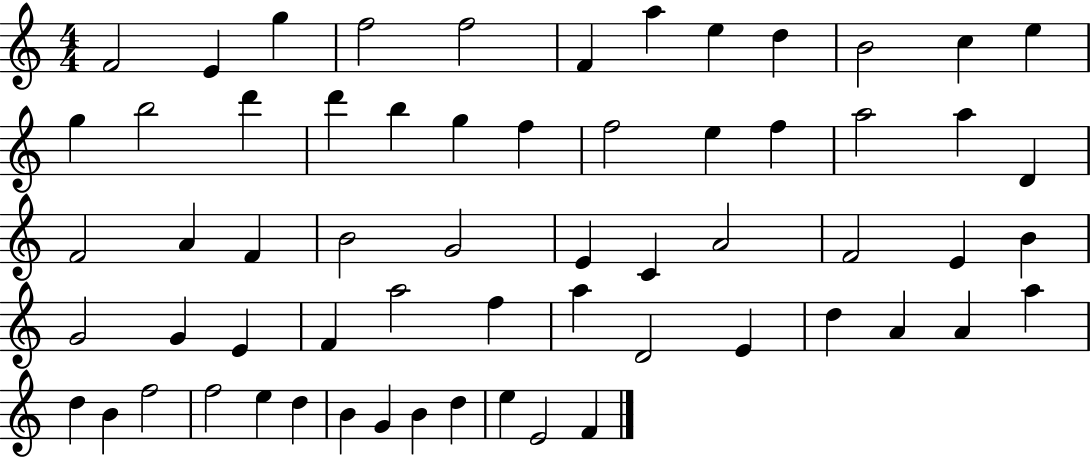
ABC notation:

X:1
T:
M:4/4
L:1/8
K:C
F4 E2 g2 | f4 f4 | F2 a2 e2 d2 | B4 c2 e2 |
g2 b4 d'2 | d'2 b2 g2 f2 | f4 e2 f2 | a4 a2 D2 |
F4 A2 F2 | B4 G4 | E2 C2 A4 | F4 E2 B2 |
G4 G2 E2 | F2 a4 f2 | a2 D4 E2 | d2 A2 A2 a2 |
d2 B2 f4 | f4 e2 d2 | B2 G2 B2 d2 | e2 E4 F2 |]